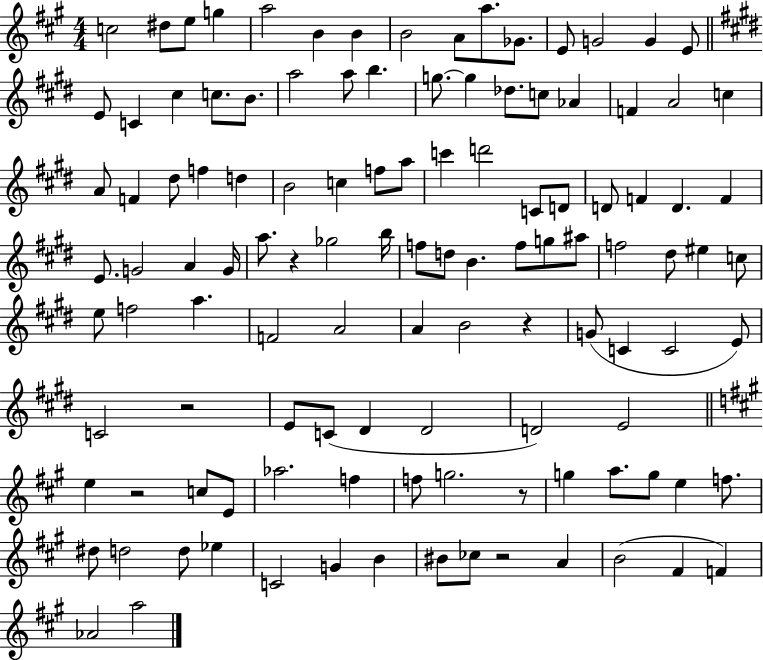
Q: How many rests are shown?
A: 6